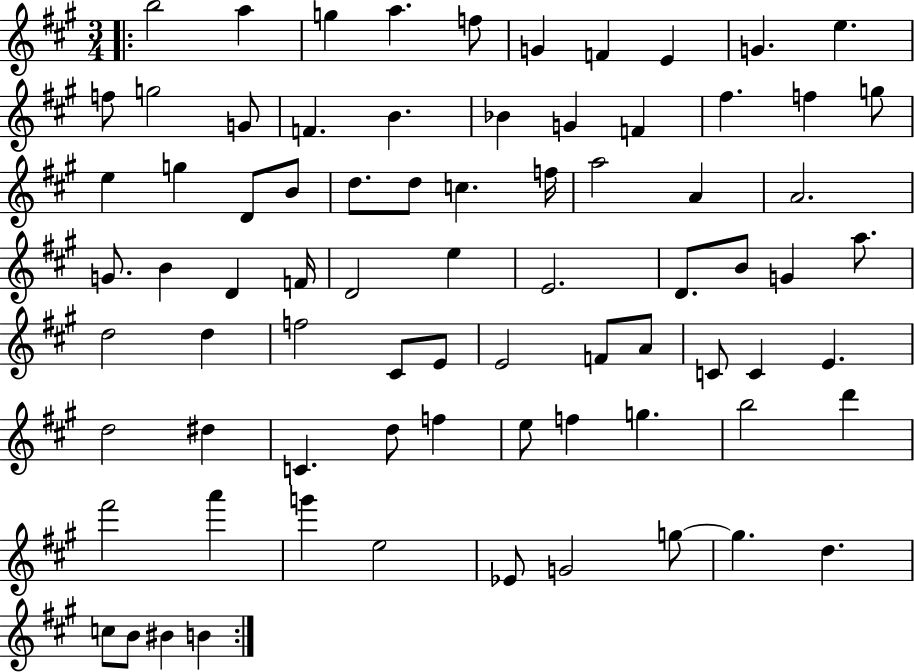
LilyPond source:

{
  \clef treble
  \numericTimeSignature
  \time 3/4
  \key a \major
  \repeat volta 2 { \bar ".|:" b''2 a''4 | g''4 a''4. f''8 | g'4 f'4 e'4 | g'4. e''4. | \break f''8 g''2 g'8 | f'4. b'4. | bes'4 g'4 f'4 | fis''4. f''4 g''8 | \break e''4 g''4 d'8 b'8 | d''8. d''8 c''4. f''16 | a''2 a'4 | a'2. | \break g'8. b'4 d'4 f'16 | d'2 e''4 | e'2. | d'8. b'8 g'4 a''8. | \break d''2 d''4 | f''2 cis'8 e'8 | e'2 f'8 a'8 | c'8 c'4 e'4. | \break d''2 dis''4 | c'4. d''8 f''4 | e''8 f''4 g''4. | b''2 d'''4 | \break fis'''2 a'''4 | g'''4 e''2 | ees'8 g'2 g''8~ | g''4. d''4. | \break c''8 b'8 bis'4 b'4 | }
}